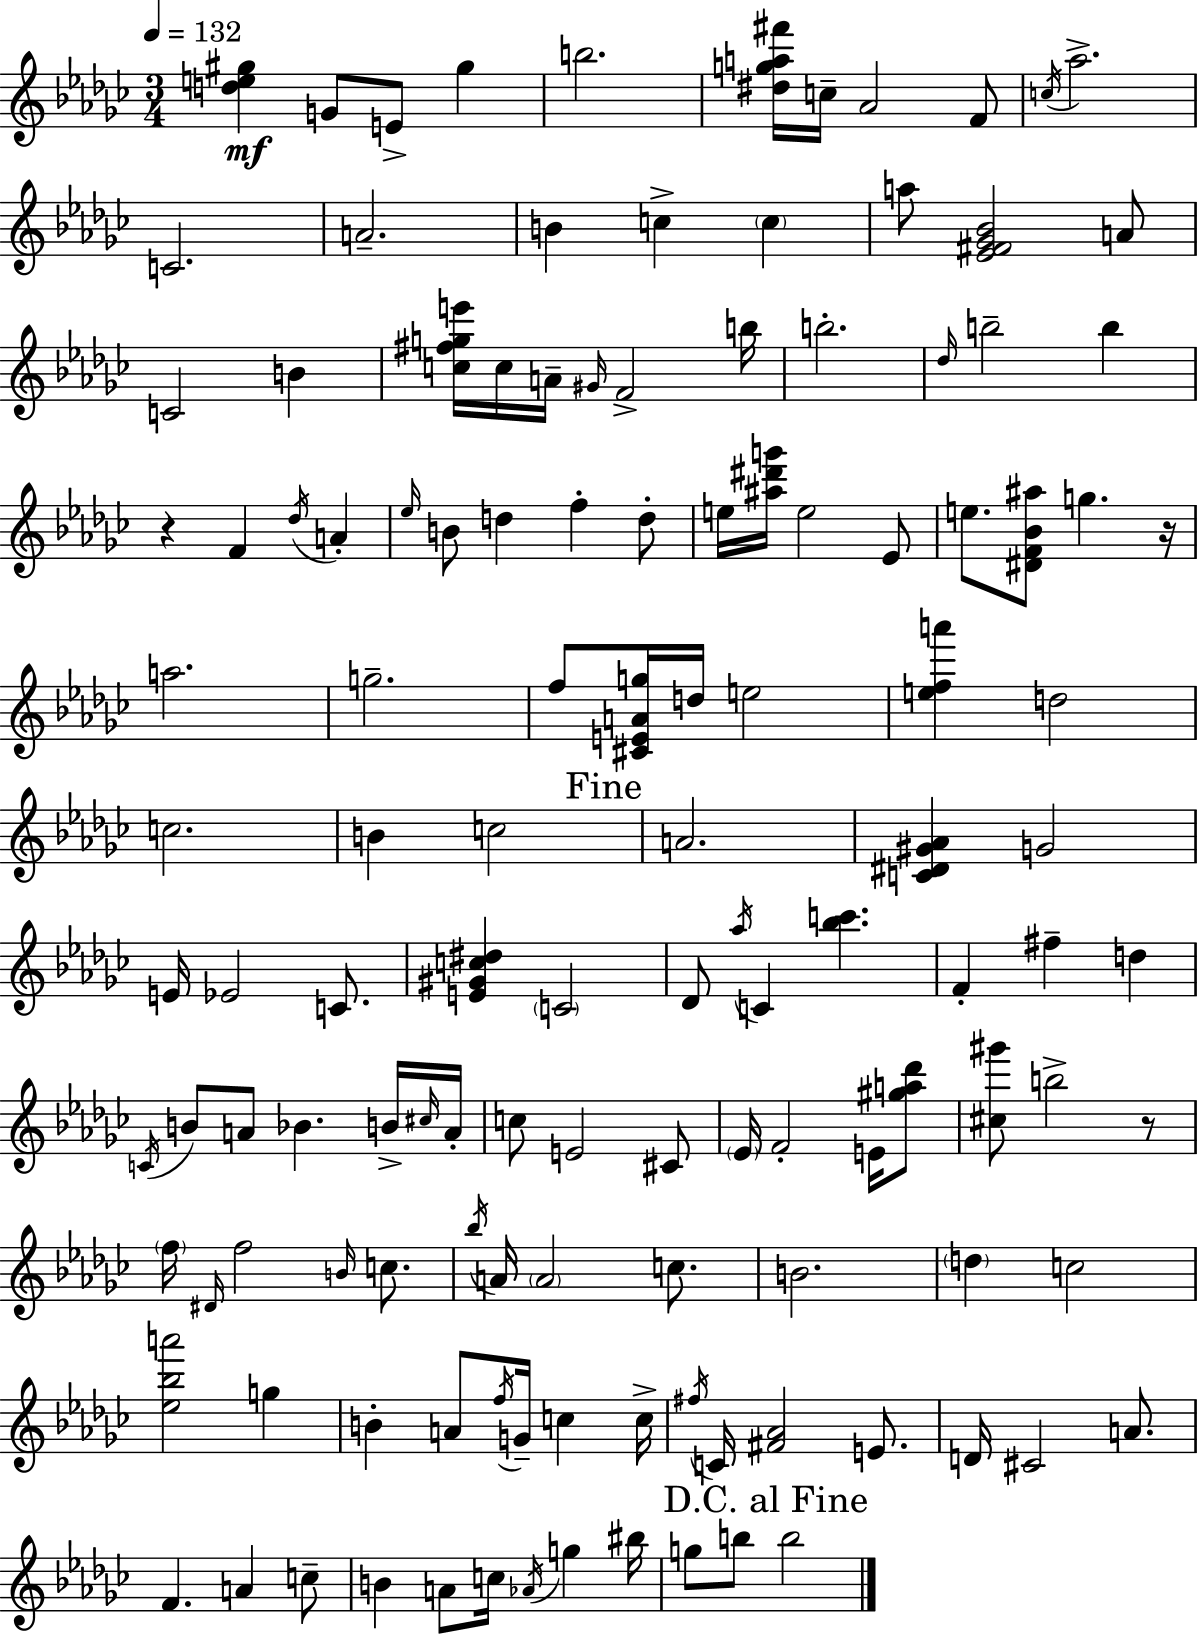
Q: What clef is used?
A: treble